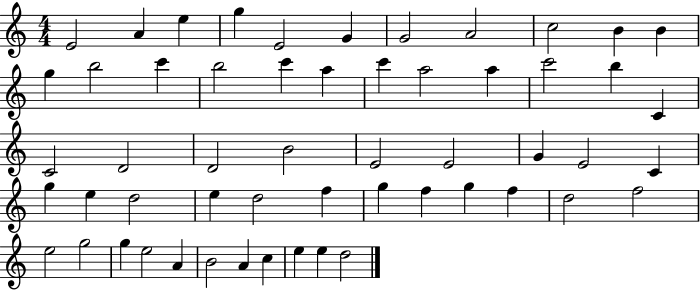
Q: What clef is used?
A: treble